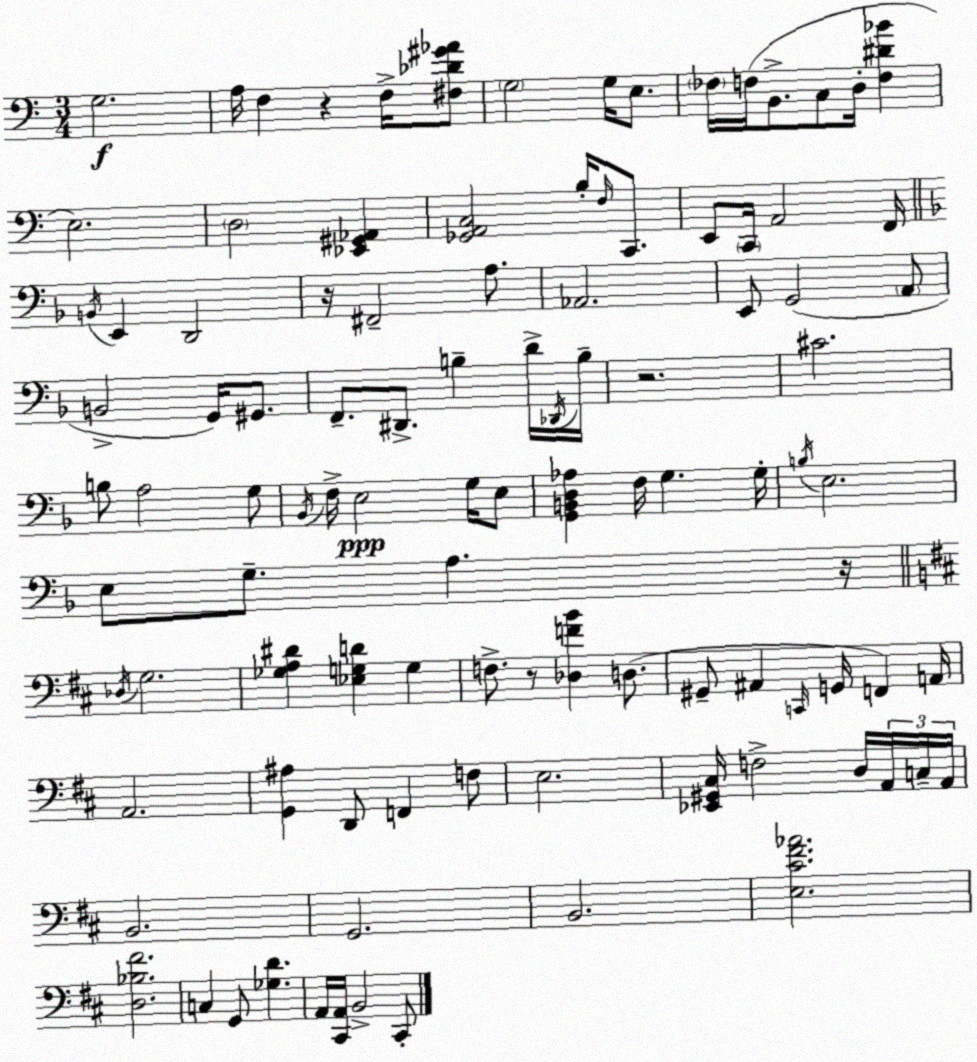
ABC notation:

X:1
T:
M:3/4
L:1/8
K:Am clef=bass
!f!G,6 | A,/2 F,2 z2 !accent!F,/2 [^F,_D^G_A] | G,4 G,/2 E,3/2 | _F,/2 (=F,/2 !accent!B,,3/2 C, .D,/2 [=F,^D_B]2 |
E,6) | D,4 [_E,,^G,,_A,,]2 | [_G,,A,,C,]4 .B,/2 {F,/2} C,,3/2 | E,, C,,/2 A,,4 F,,/2 ||
K:F clef=bass
{/=B,,/2} E,,2 D,,4 | z/2 !tenuto!^F,,4 A,3/2 | _A,,6 | E,, (G,,4 A,, |
!accent!=B,,4 G,,/2) ^G,,3/2 | !tenuto!F,,3/2 !accent!^D,,3/2 !tenuto!=B,2 !accent!=D/2 {/_D,,/2} !tenuto!=B,/2 | z6 | ^C6 |
=B, A,4 G, | {/B,,/2} !accent!F,/2 !ppp!E,4 G,/2 E, | [G,,=B,,D,_A,]2 F,/2 G,3 .G,/2 | {/=B,/2} E,6 |
E, !tenuto!G,3/2 A,3 z/2 ||
K:D clef=bass
{/_D,/2} G,6 | [_G,A,^D]2 [_E,=G,=D]2 =G,2 | !accent!=F,3/2 z [_D,=FB]2 (=D,3/2 | !tenuto!^G,, ^A,,2 {=C,,/2} =G,,/2 =F,,2) =A,,/2 |
A,,6 | [G,,^A,]2 D,, =F,,2 =F, | E,6 | [_E,,^G,,C,]/2 !accent!=F,4 D,/2 (3A,,/2 !tenuto!=C,/2 A,,/2 |
B,,6 | G,,6 | B,,6 | [E,CF_A]6 |
[D,_B,F]6 | =C,2 G,, [_G,D]3 | A,,/2 [C,,A,,]/2 !accent!B,,4 .C,, |]